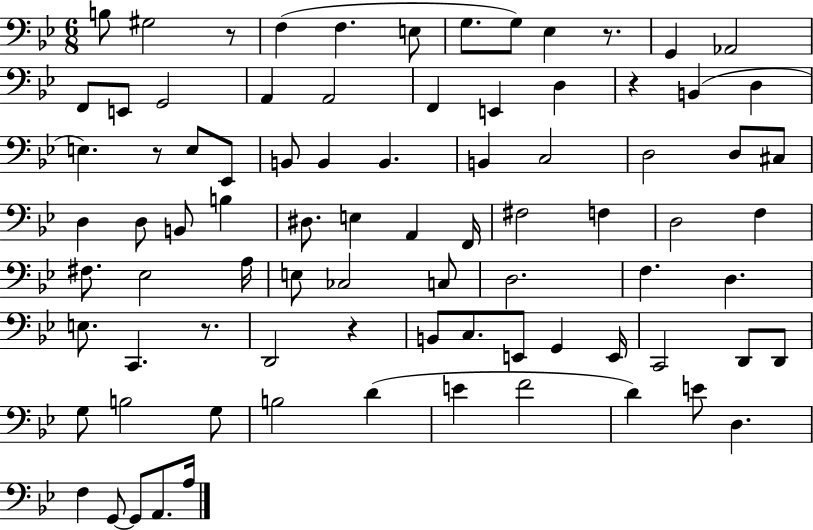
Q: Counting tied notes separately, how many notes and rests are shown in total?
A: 84